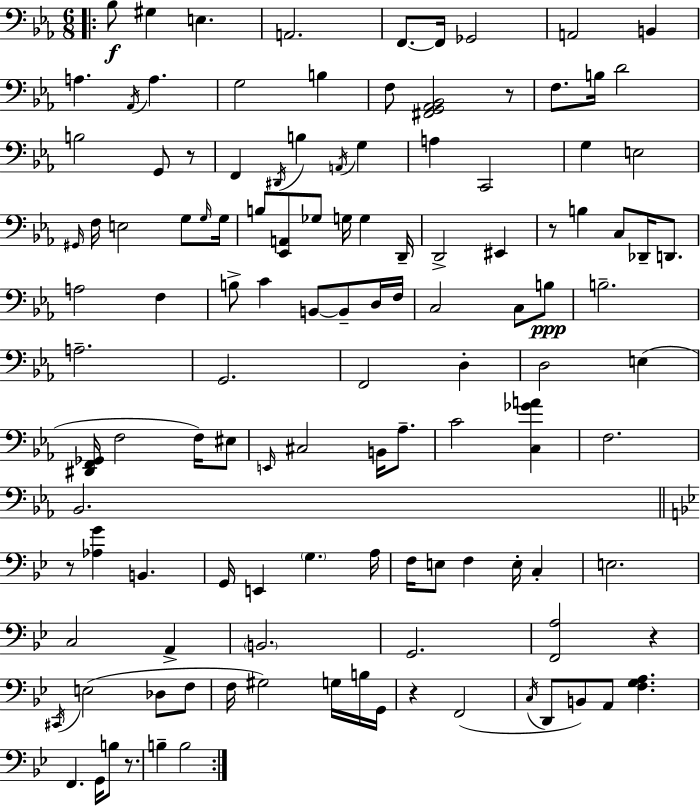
Bb3/e G#3/q E3/q. A2/h. F2/e. F2/s Gb2/h A2/h B2/q A3/q. {Ab2/s} A3/q. G3/h B3/q F3/e [F#2,G2,Ab2,Bb2]/h R/e F3/e. B3/s D4/h B3/h G2/e R/e F2/q {D#2/s} B3/q {A2/s} G3/q A3/q C2/h G3/q E3/h {G#2/s} F3/s E3/h G3/e {G3/s} G3/s B3/e [Eb2,A2]/e Gb3/e G3/s G3/q D2/s D2/h E#2/q R/e B3/q C3/e Db2/s D2/e. A3/h F3/q B3/e C4/q B2/e B2/e D3/s F3/s C3/h C3/e B3/e B3/h. A3/h. G2/h. F2/h D3/q D3/h E3/q [D#2,F2,Gb2]/s F3/h F3/s E#3/e {E2/s} C#3/h B2/s Ab3/e. C4/h [C3,Gb4,A4]/q F3/h. Bb2/h. R/e [Ab3,G4]/q B2/q. G2/s E2/q G3/q. A3/s F3/s E3/e F3/q E3/s C3/q E3/h. C3/h A2/q B2/h. G2/h. [F2,A3]/h R/q {C#2/s} E3/h Db3/e F3/e F3/s G#3/h G3/s B3/s G2/s R/q F2/h {C3/s} D2/e B2/e A2/e [F3,G3,A3]/q. F2/q. G2/s B3/e R/e. B3/q B3/h